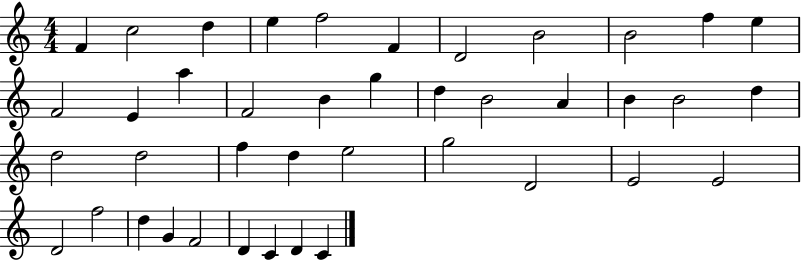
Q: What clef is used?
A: treble